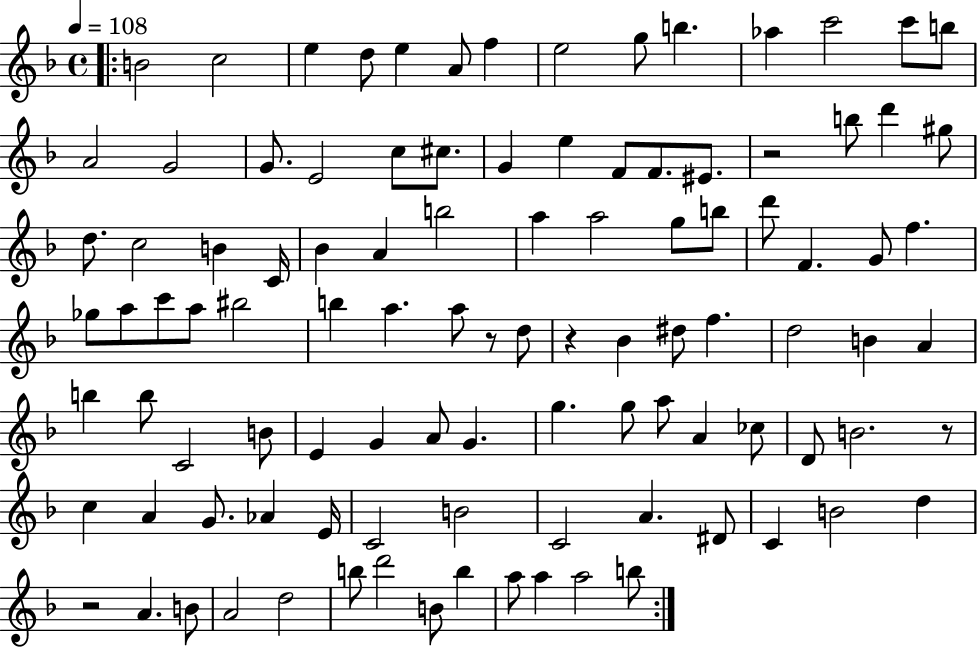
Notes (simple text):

B4/h C5/h E5/q D5/e E5/q A4/e F5/q E5/h G5/e B5/q. Ab5/q C6/h C6/e B5/e A4/h G4/h G4/e. E4/h C5/e C#5/e. G4/q E5/q F4/e F4/e. E#4/e. R/h B5/e D6/q G#5/e D5/e. C5/h B4/q C4/s Bb4/q A4/q B5/h A5/q A5/h G5/e B5/e D6/e F4/q. G4/e F5/q. Gb5/e A5/e C6/e A5/e B#5/h B5/q A5/q. A5/e R/e D5/e R/q Bb4/q D#5/e F5/q. D5/h B4/q A4/q B5/q B5/e C4/h B4/e E4/q G4/q A4/e G4/q. G5/q. G5/e A5/e A4/q Cb5/e D4/e B4/h. R/e C5/q A4/q G4/e. Ab4/q E4/s C4/h B4/h C4/h A4/q. D#4/e C4/q B4/h D5/q R/h A4/q. B4/e A4/h D5/h B5/e D6/h B4/e B5/q A5/e A5/q A5/h B5/e